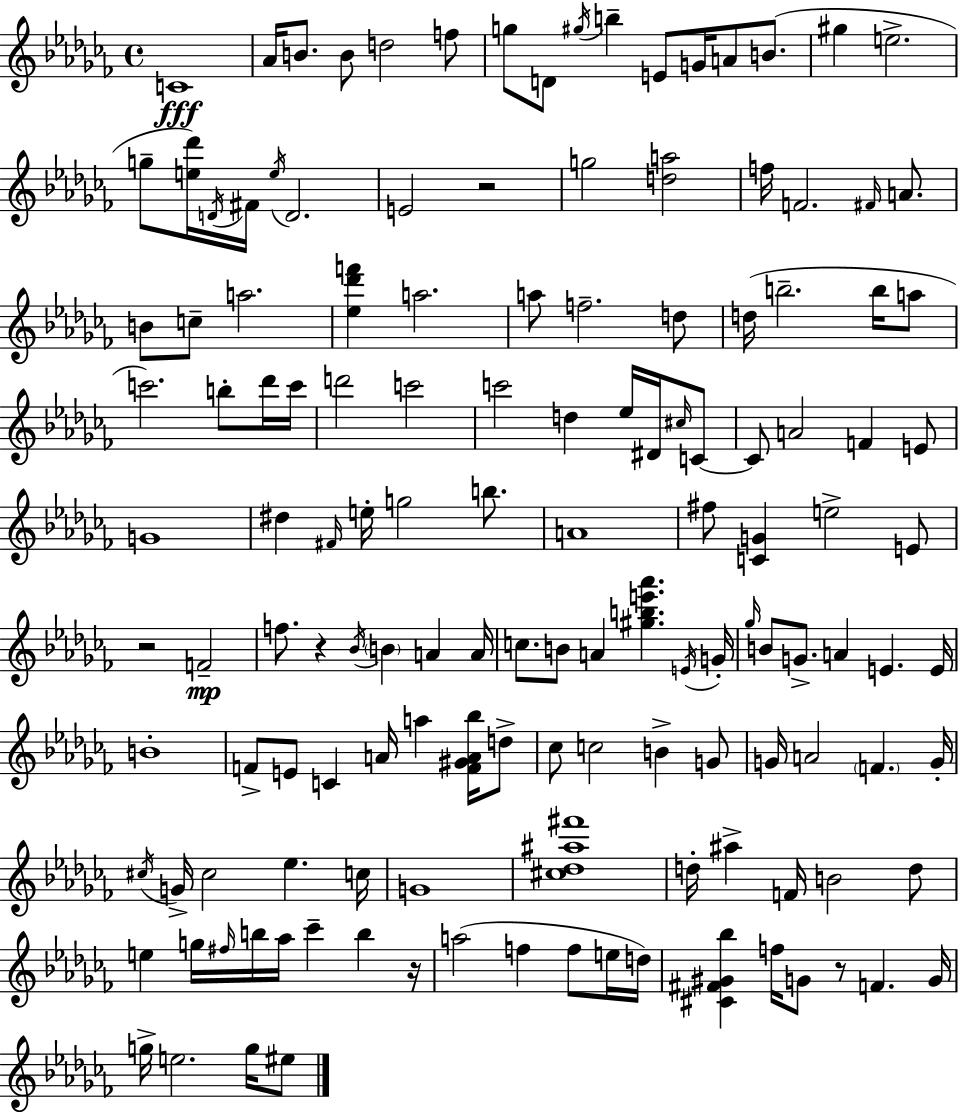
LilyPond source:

{
  \clef treble
  \time 4/4
  \defaultTimeSignature
  \key aes \minor
  c'1\fff | aes'16 b'8. b'8 d''2 f''8 | g''8 d'8 \acciaccatura { gis''16 } b''4-- e'8 g'16 a'8 b'8.( | gis''4 e''2.-> | \break g''8-- <e'' des'''>16) \acciaccatura { d'16 } fis'16 \acciaccatura { e''16 } d'2. | e'2 r2 | g''2 <d'' a''>2 | f''16 f'2. \grace { fis'16 } a'8. | \break b'8 c''8-- a''2. | <ees'' des''' f'''>4 a''2. | a''8 f''2.-- d''8 | d''16( b''2.-- b''16 a''8 | \break c'''2.) b''8-. des'''16 c'''16 | d'''2 c'''2 | c'''2 d''4 ees''16 dis'16 \grace { cis''16 } c'8~ | c'8 a'2 f'4 e'8 | \break g'1 | dis''4 \grace { fis'16 } e''16-. g''2 b''8. | a'1 | fis''8 <c' g'>4 e''2-> e'8 | \break r2 f'2--\mp | f''8. r4 \acciaccatura { bes'16 } \parenthesize b'4 a'4 a'16 | c''8. b'8 a'4 <gis'' b'' e''' aes'''>4. \acciaccatura { e'16 } g'16-. | \grace { ges''16 } b'8 g'8.-> a'4 e'4. e'16 | \break b'1-. | f'8-> e'8 c'4 a'16 a''4 <f' gis' a' bes''>16 d''8-> | ces''8 c''2 b'4-> g'8 | g'16 a'2 \parenthesize f'4. g'16-. | \break \acciaccatura { cis''16 } g'16-> cis''2 ees''4. c''16 | g'1 | <cis'' des'' ais'' fis'''>1 | d''16-. ais''4-> f'16 b'2 d''8 | \break e''4 g''16 \grace { fis''16 } b''16 aes''16 ces'''4-- b''4 r16 | a''2( f''4 f''8 e''16 d''16) | <cis' fis' gis' bes''>4 f''16 g'8 r8 f'4. g'16 | g''16-> e''2. g''16 eis''8 | \break \bar "|."
}